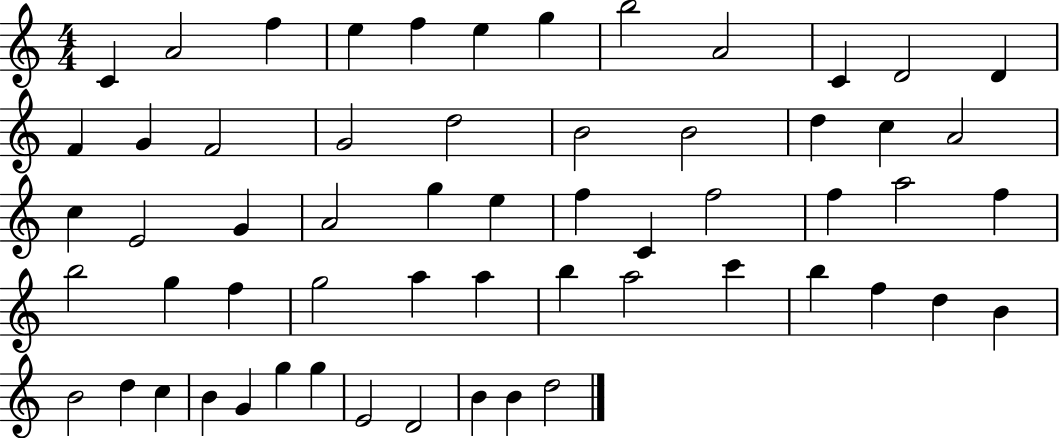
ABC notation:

X:1
T:
M:4/4
L:1/8
K:C
C2 A4 f2 | e2 f2 e2 g2 | b4 A4 | C2 D4 D2 |
F2 G2 F4 | G4 d4 | B4 B4 | d2 c2 A4 |
c2 E4 G2 | A4 g2 e2 | f2 C2 f4 | f2 a4 f2 |
b4 g2 f2 | g4 a2 a2 | b2 a4 c'2 | b2 f2 d2 B2 |
B4 d2 c2 | B2 G2 g2 g2 | E4 D4 | B2 B2 d4 |]